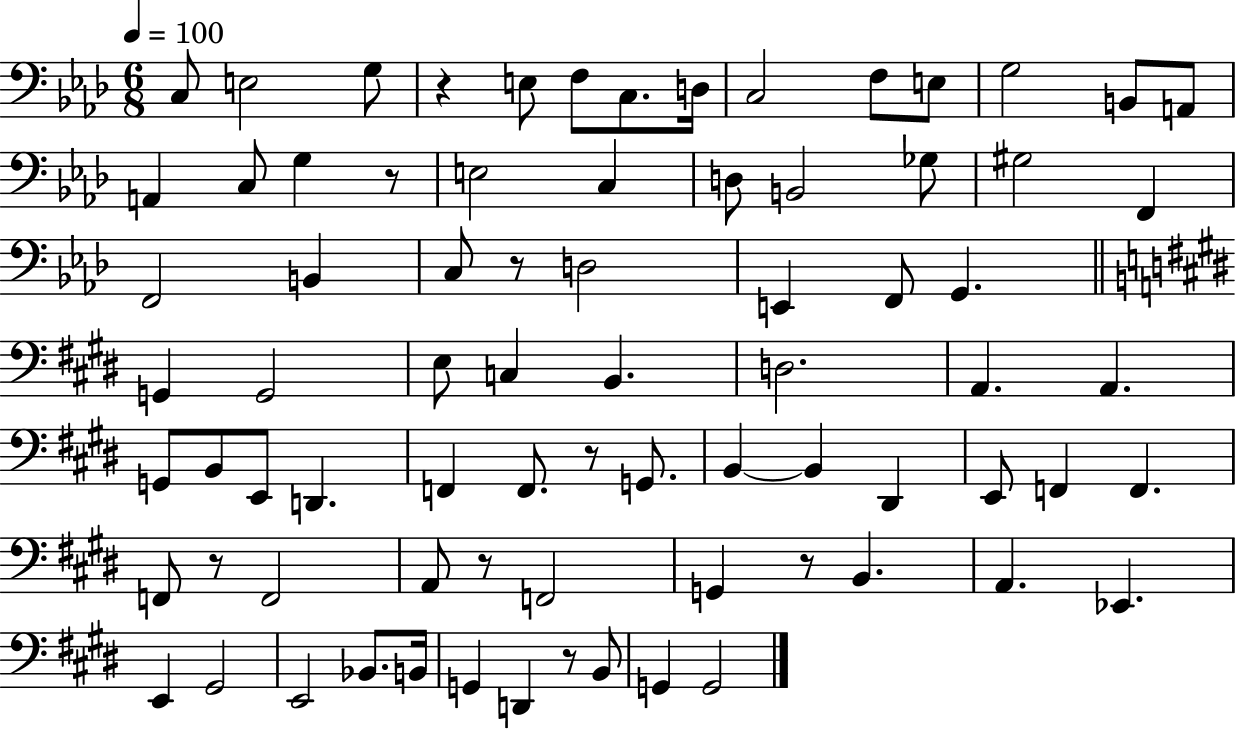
C3/e E3/h G3/e R/q E3/e F3/e C3/e. D3/s C3/h F3/e E3/e G3/h B2/e A2/e A2/q C3/e G3/q R/e E3/h C3/q D3/e B2/h Gb3/e G#3/h F2/q F2/h B2/q C3/e R/e D3/h E2/q F2/e G2/q. G2/q G2/h E3/e C3/q B2/q. D3/h. A2/q. A2/q. G2/e B2/e E2/e D2/q. F2/q F2/e. R/e G2/e. B2/q B2/q D#2/q E2/e F2/q F2/q. F2/e R/e F2/h A2/e R/e F2/h G2/q R/e B2/q. A2/q. Eb2/q. E2/q G#2/h E2/h Bb2/e. B2/s G2/q D2/q R/e B2/e G2/q G2/h